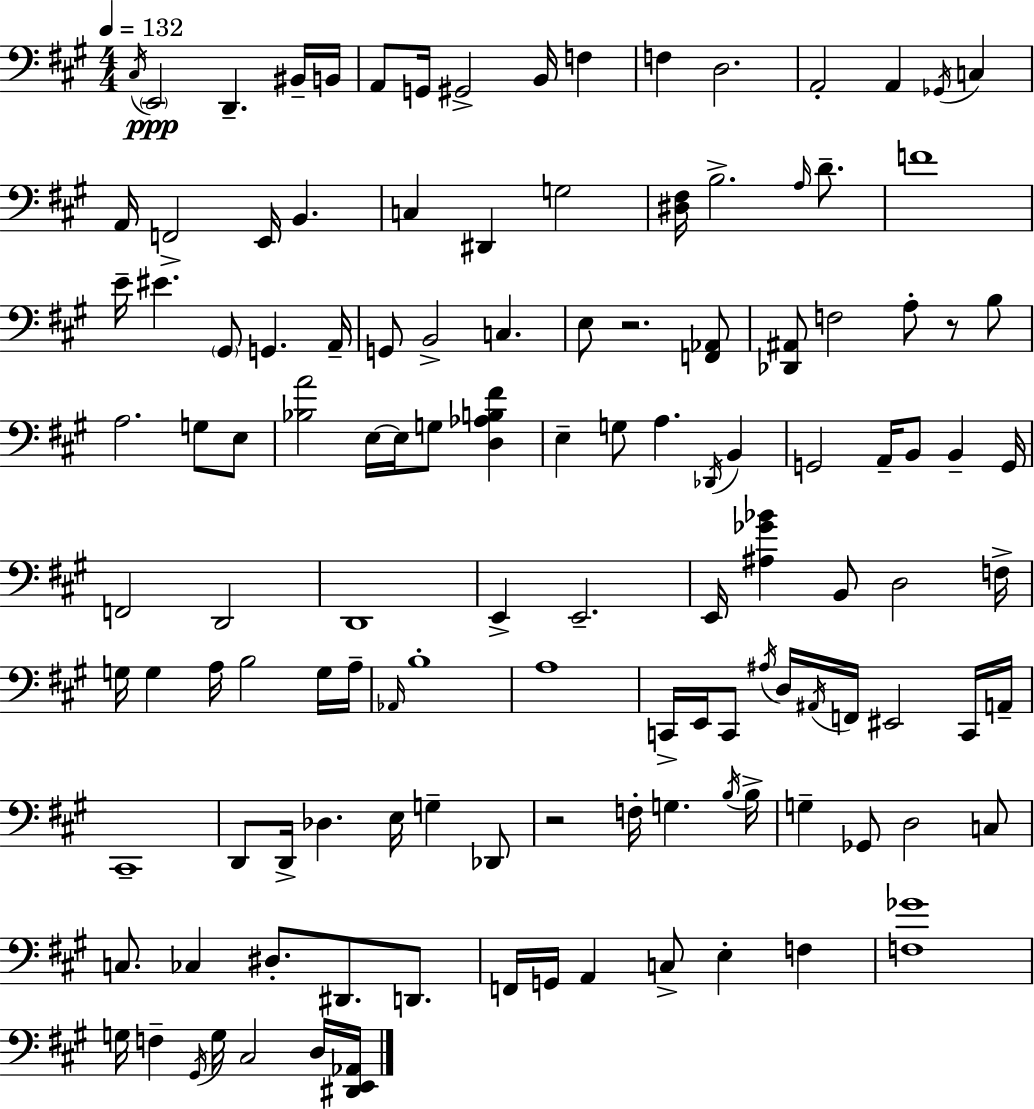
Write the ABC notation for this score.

X:1
T:
M:4/4
L:1/8
Q:1/4=132
K:A clef=bass
{/C,/2} !ppp!E,,4 !tenuto!D,,3 !tenuto!^B,,/2 =B,,/2 | A,, =G,,/2 !accent!^G,,4 B,,/2 =F,2 | =F,2 D,6 | .A,,4 A,,2 {/_G,,/2} =C,2 |
A,,/2 !accent!=F,,4 E,,/2 B,,3 | =C,2 ^D,,2 =G,4 | [^D,F,]/2 !accent!B,6 {A,/2} !tenuto!=D3/2 | =F8 |
!tenuto!E/2 ^E3 G,, =G,,3 !tenuto!A,,/2 | =G,, !accent!B,,4 =C,3 | E, z6 [=F,,_A,,] | [_D,,^A,,] =F,4 .=A, z B, |
A,6 =G, E, | [_B,A]4 E,/2- E,/2 =G, [D,_A,=B,F]2 | !tenuto!E,2 =G, A,3 {/_D,,/2} B,,2 | =G,,4 !tenuto!A,,/2 B,, !tenuto!B,,2 =G,,/2 |
=F,,4 D,,4 | D,,8 | !accent!E,,2 !tenuto!E,,6 | E,,/2 [^A,_G_B]2 =B,, D,4 !accent!=F,/2 |
=G,/2 =G,2 A,/2 B,4 =G,/2 !tenuto!A,/2 | {_A,,/2} .B,8 | A,8 | !accent!=C,,/2 E,,/2 =C,, {/^A,/2} D,/2 {/^A,,/2} =F,,/2 ^E,,4 =C,,/2 !tenuto!=A,,/2 |
!tenuto!C,,8 | D,, !accent!D,,/2 _D,3 E,/2 !tenuto!=G,2 _D,, | z4 .=F,/2 =G,3 {/B,/2} !accent!B,/2 | !tenuto!=G,2 _G,, D,4 =C, |
=C,3/2 _C,2 .^D,3/2 ^D,,3/2 =D,,3/2 | =F,,/2 =G,,/2 A,,2 !accent!=C, .E,2 =F,2 | [=F,_G]8 | =G,/2 !tenuto!=F,2 {/^G,,/2} =G,/2 C,4 D,/2 [^D,,E,,_A,,]/2 |]